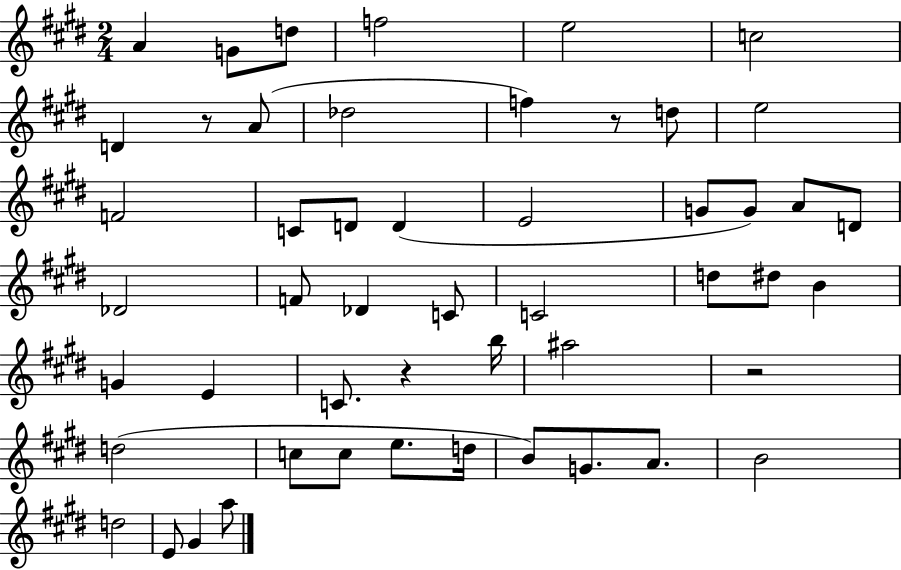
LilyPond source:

{
  \clef treble
  \numericTimeSignature
  \time 2/4
  \key e \major
  a'4 g'8 d''8 | f''2 | e''2 | c''2 | \break d'4 r8 a'8( | des''2 | f''4) r8 d''8 | e''2 | \break f'2 | c'8 d'8 d'4( | e'2 | g'8 g'8) a'8 d'8 | \break des'2 | f'8 des'4 c'8 | c'2 | d''8 dis''8 b'4 | \break g'4 e'4 | c'8. r4 b''16 | ais''2 | r2 | \break d''2( | c''8 c''8 e''8. d''16 | b'8) g'8. a'8. | b'2 | \break d''2 | e'8 gis'4 a''8 | \bar "|."
}